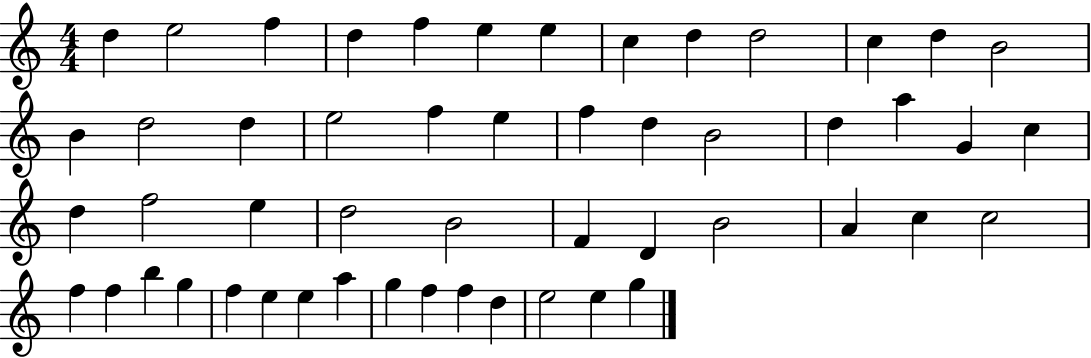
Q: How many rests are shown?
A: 0